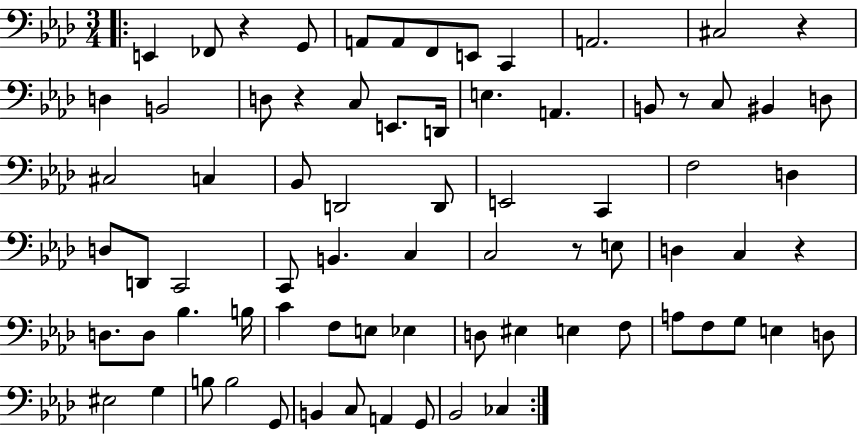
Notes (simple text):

E2/q Fb2/e R/q G2/e A2/e A2/e F2/e E2/e C2/q A2/h. C#3/h R/q D3/q B2/h D3/e R/q C3/e E2/e. D2/s E3/q. A2/q. B2/e R/e C3/e B#2/q D3/e C#3/h C3/q Bb2/e D2/h D2/e E2/h C2/q F3/h D3/q D3/e D2/e C2/h C2/e B2/q. C3/q C3/h R/e E3/e D3/q C3/q R/q D3/e. D3/e Bb3/q. B3/s C4/q F3/e E3/e Eb3/q D3/e E#3/q E3/q F3/e A3/e F3/e G3/e E3/q D3/e E#3/h G3/q B3/e B3/h G2/e B2/q C3/e A2/q G2/e Bb2/h Cb3/q